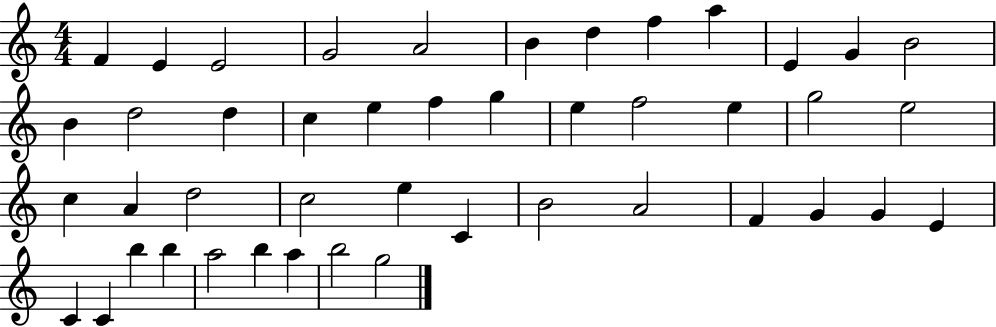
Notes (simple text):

F4/q E4/q E4/h G4/h A4/h B4/q D5/q F5/q A5/q E4/q G4/q B4/h B4/q D5/h D5/q C5/q E5/q F5/q G5/q E5/q F5/h E5/q G5/h E5/h C5/q A4/q D5/h C5/h E5/q C4/q B4/h A4/h F4/q G4/q G4/q E4/q C4/q C4/q B5/q B5/q A5/h B5/q A5/q B5/h G5/h